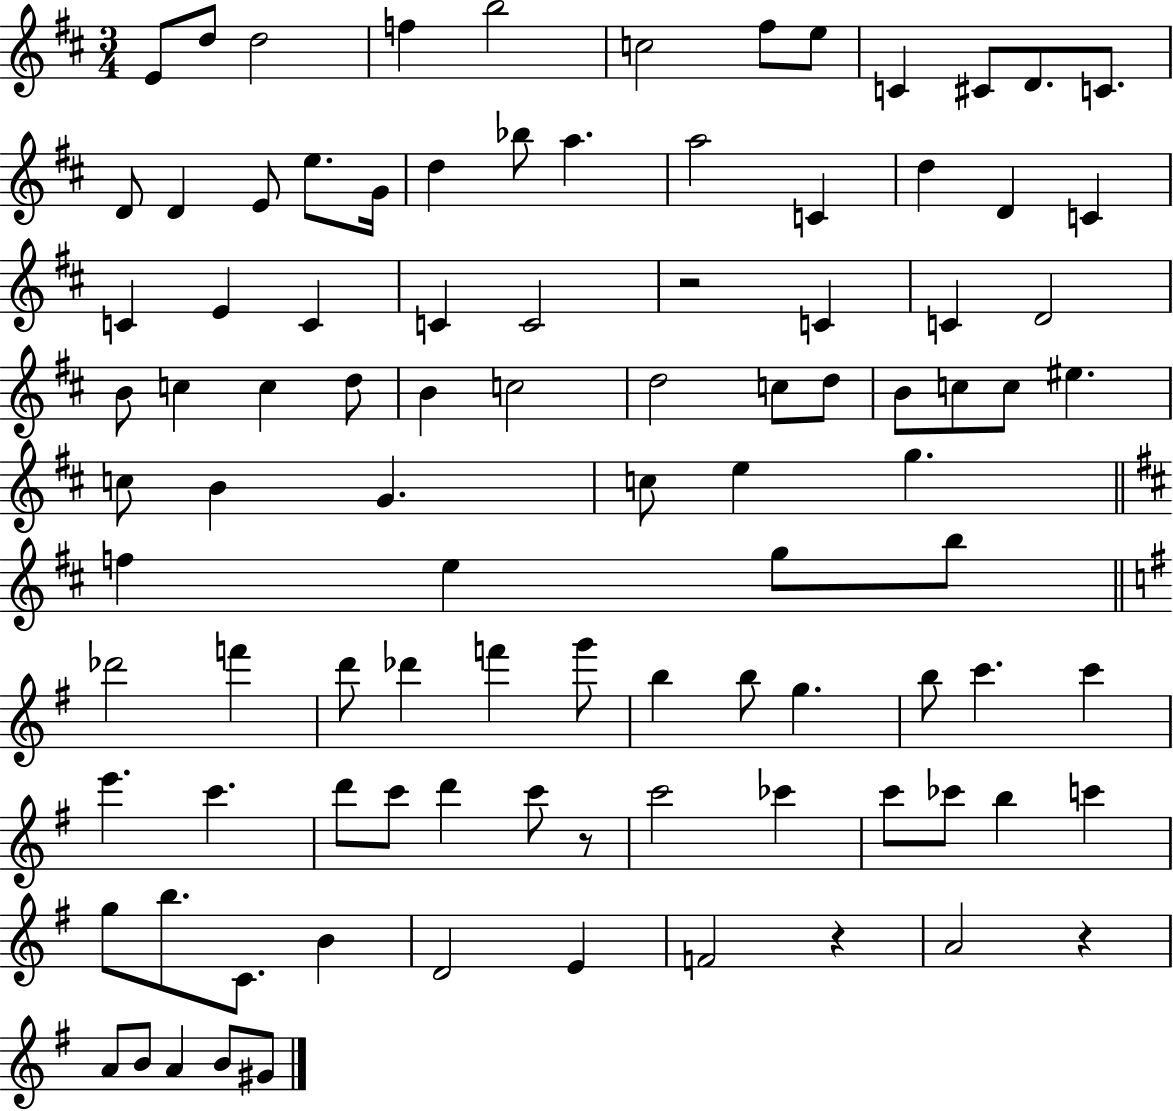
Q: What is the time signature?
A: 3/4